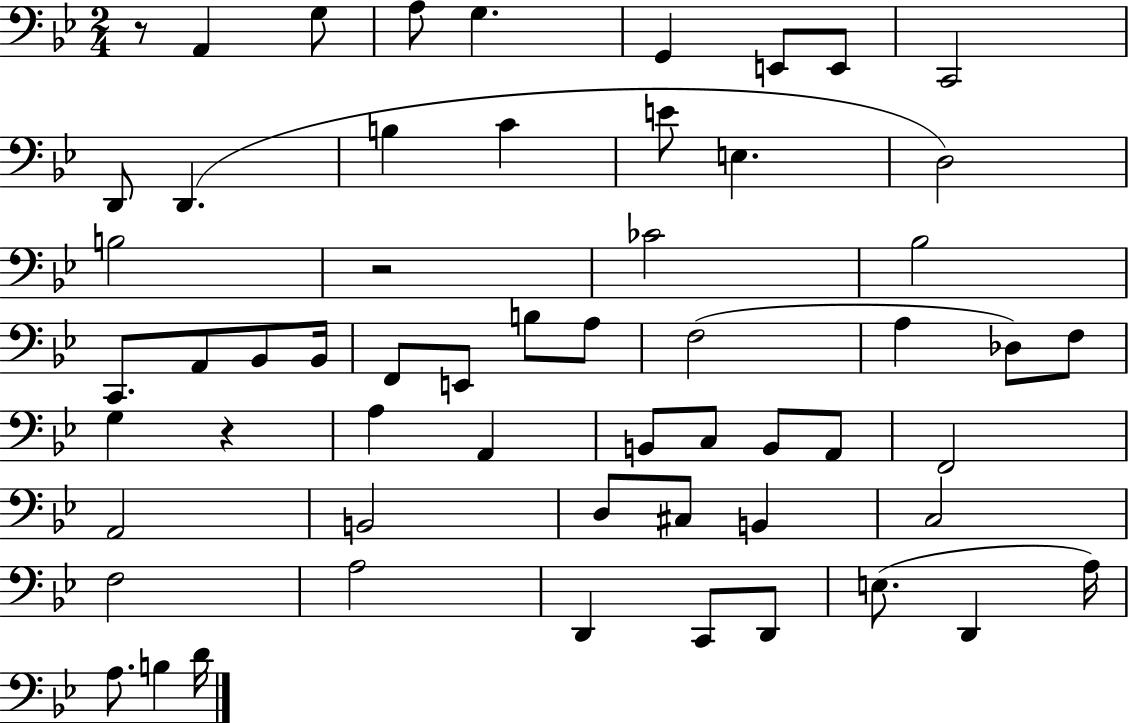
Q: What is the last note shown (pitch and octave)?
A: D4